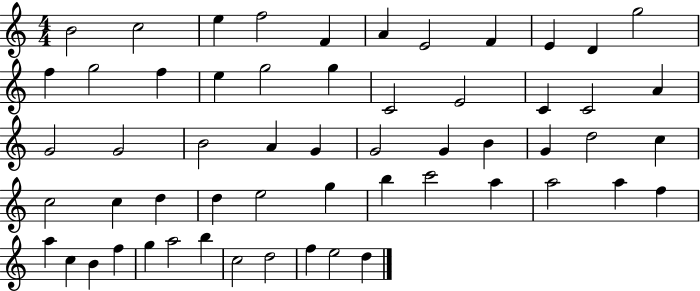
{
  \clef treble
  \numericTimeSignature
  \time 4/4
  \key c \major
  b'2 c''2 | e''4 f''2 f'4 | a'4 e'2 f'4 | e'4 d'4 g''2 | \break f''4 g''2 f''4 | e''4 g''2 g''4 | c'2 e'2 | c'4 c'2 a'4 | \break g'2 g'2 | b'2 a'4 g'4 | g'2 g'4 b'4 | g'4 d''2 c''4 | \break c''2 c''4 d''4 | d''4 e''2 g''4 | b''4 c'''2 a''4 | a''2 a''4 f''4 | \break a''4 c''4 b'4 f''4 | g''4 a''2 b''4 | c''2 d''2 | f''4 e''2 d''4 | \break \bar "|."
}